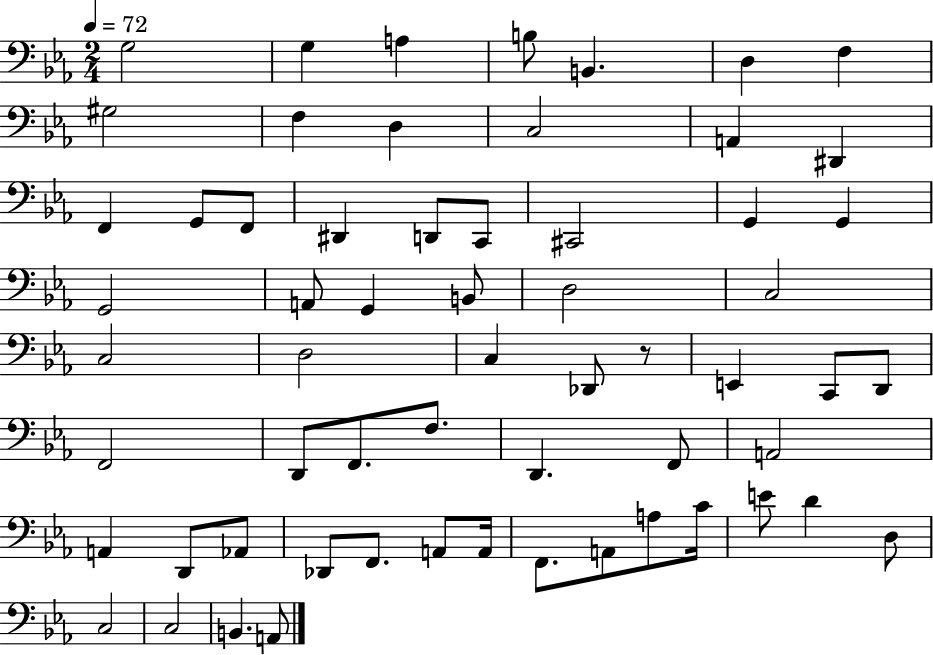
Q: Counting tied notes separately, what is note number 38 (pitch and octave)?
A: F2